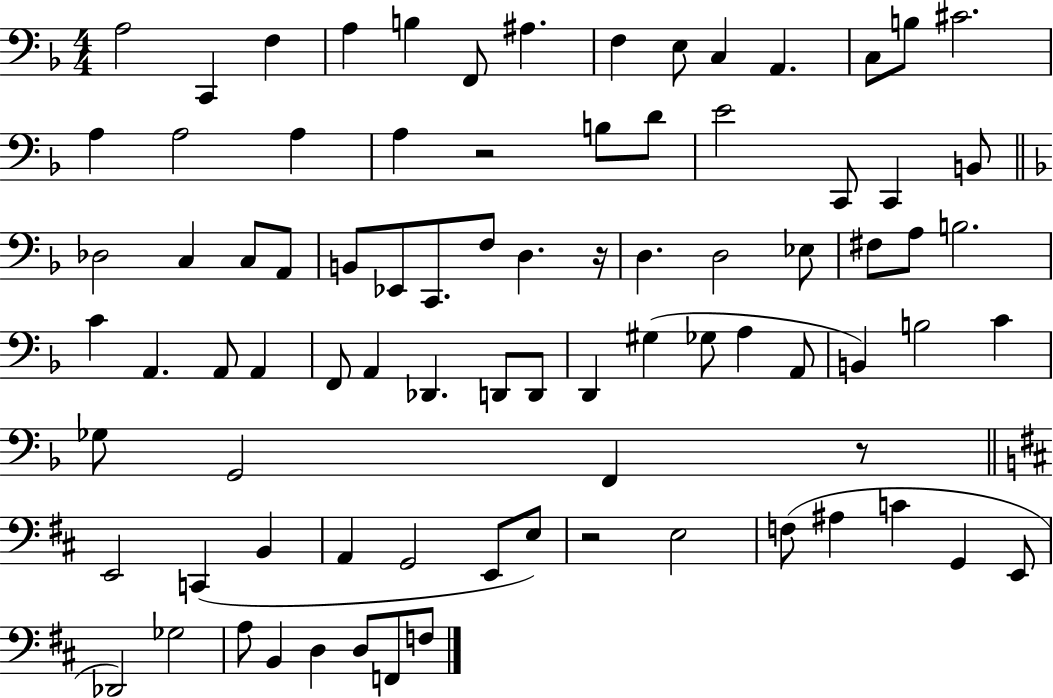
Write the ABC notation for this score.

X:1
T:
M:4/4
L:1/8
K:F clef=bass
A,4 C,,2 F,2 | A,2 =B,2 F,, ^A,3 | F,2 E, C,2 A,,3 | C, =B, ^C6 |
A,2 A,4 A,2 | A,2 z4 =B, D | E4 C,, C,,2 =B,, ||
K:Dm clef=bass
_D,4 C,2 C, A,, | =B,, _E,, C,,3/2 F, D,3 z/2 | D,3 D,4 _E, | ^F, A, =B,6 |
C2 A,,3 A,, A,,2 | F,, A,,2 _D,,3 =D,, =D,, | D,,2 (^G,2 _G, A,2 A,, | =B,,2) =B,4 C2 |
_G, =G,,4 F,,2 z ||
K:Bm clef=bass
E,,4 (=C,,2 B,,2 | A,,2 G,,4 E,, E,) | z4 E,4 | (=F, ^A,2 =C2 G,,2 E,, |
_D,,4) _G,4 | A, B,,2 D,2 D, =F,, =F, |]